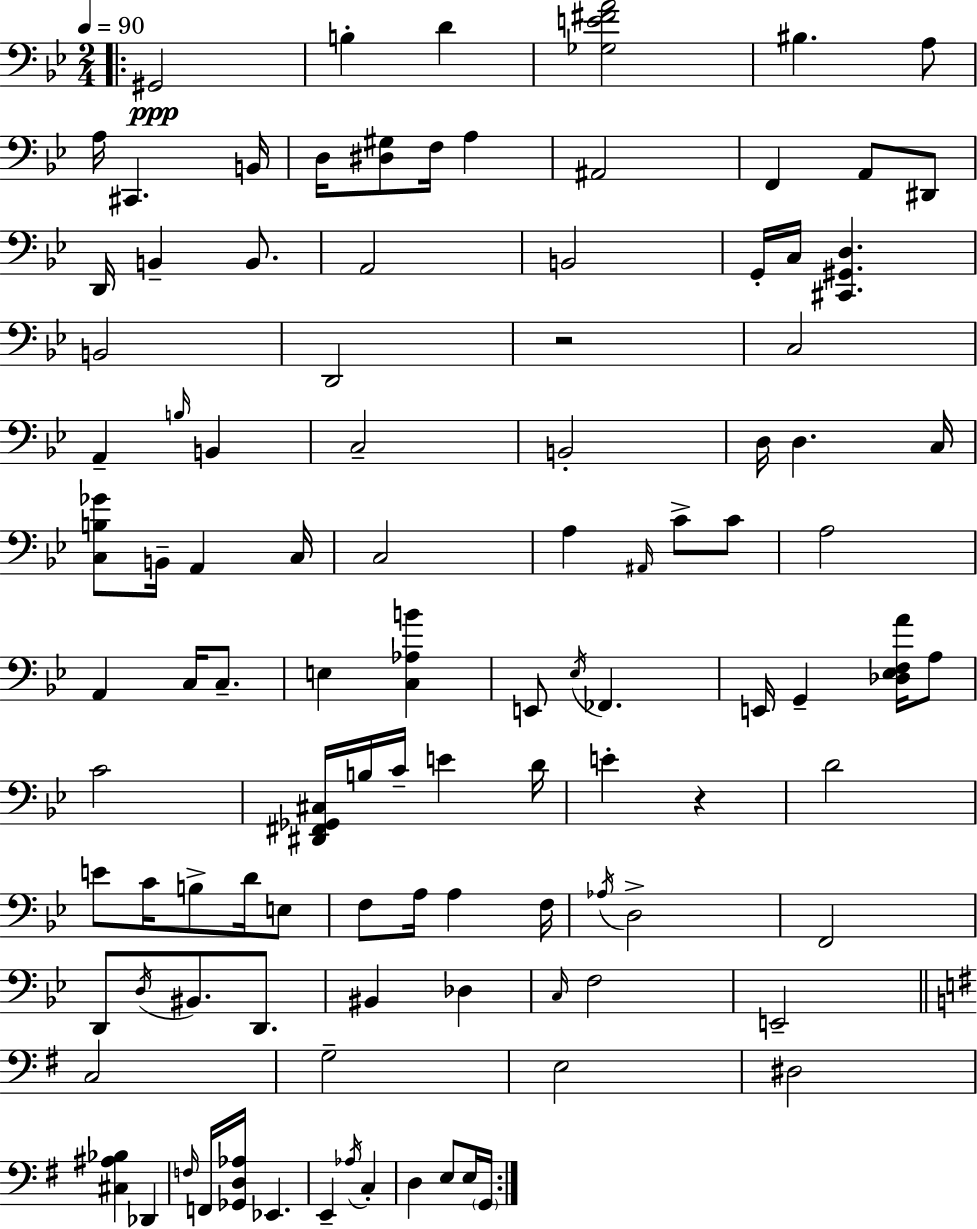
X:1
T:
M:2/4
L:1/8
Q:1/4=90
K:Bb clef=bass
|: !ppp!^G,,4 | .=B,2 D2 | [_G,=E^FA]4 | ^B,3 A, |
A,/2 ^C,,3 =B,,/2 | D,/2 [^D,^G,] F,/2 A,2 | ^A,,4 | F,,2 A,, ^D,, |
D,,/2 !tenuto!=B,,2 =B,,3/2 | A,,4 | =B,,4 | .G,,/2 C,/2 [^C,,^G,,D,]3 |
=B,,4 | D,,4 | z4 | C,4 |
!tenuto!A,,2 {=B,/2} =B,,2 | !tenuto!C,4 | .=B,,4 | D,/2 D,3 C,/2 |
[C,=B,_G] !tenuto!=B,,/2 A,,2 C,/2 | C,4 | A,2 {^A,,/2} !accent!C C | A,4 |
A,,2 C,/2 !tenuto!C,3/2 | =E,2 [C,_A,=B]2 | =E,, {/_E,/2} _F,,3 | =E,,/2 !tenuto!G,,2 [_D,_E,F,A]/2 A, |
C4 | [^D,,^F,,_G,,^C,]/2 =B,/2 !tenuto!=C/2 =E2 =D/2 | .=E2 z2 | D4 |
=E C/2 !accent!=B, D/2 =E, | F, A,/2 A,2 F,/2 | {/_A,/2} !accent!D,4 | F,,4 |
D,, {/D,/2} ^B,,3/2 D,,3/2 | ^B,,2 _D,2 | {C,/2} F,4 | !tenuto!=E,,4 ||
K:Em clef=bass
C,4 | !tenuto!G,4 | E,4 | ^D,4 |
[^C,^A,_B,]2 _D,,2 | {=F,/2} =F,,/2 [_G,,D,_A,]/2 _E,,3 | !tenuto!E,,2 {/_A,/2} .C,2 | D,2 E, E,/2 G,,/2 :|